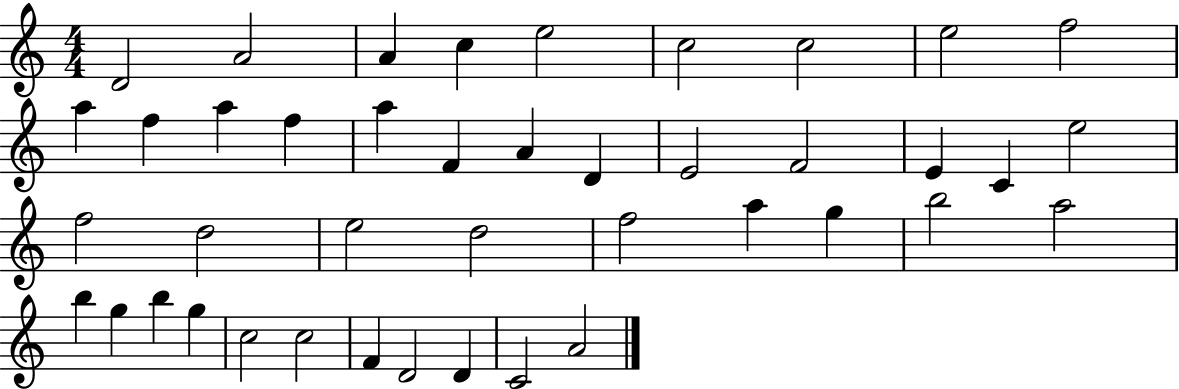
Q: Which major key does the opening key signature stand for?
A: C major